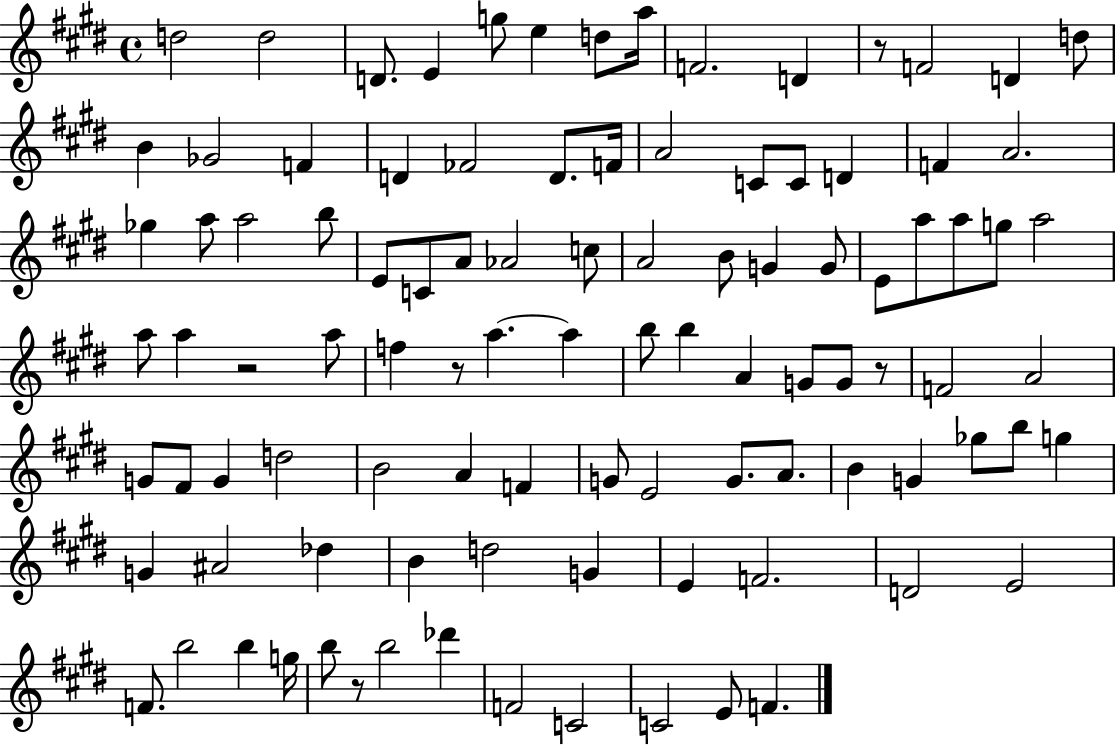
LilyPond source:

{
  \clef treble
  \time 4/4
  \defaultTimeSignature
  \key e \major
  d''2 d''2 | d'8. e'4 g''8 e''4 d''8 a''16 | f'2. d'4 | r8 f'2 d'4 d''8 | \break b'4 ges'2 f'4 | d'4 fes'2 d'8. f'16 | a'2 c'8 c'8 d'4 | f'4 a'2. | \break ges''4 a''8 a''2 b''8 | e'8 c'8 a'8 aes'2 c''8 | a'2 b'8 g'4 g'8 | e'8 a''8 a''8 g''8 a''2 | \break a''8 a''4 r2 a''8 | f''4 r8 a''4.~ a''4 | b''8 b''4 a'4 g'8 g'8 r8 | f'2 a'2 | \break g'8 fis'8 g'4 d''2 | b'2 a'4 f'4 | g'8 e'2 g'8. a'8. | b'4 g'4 ges''8 b''8 g''4 | \break g'4 ais'2 des''4 | b'4 d''2 g'4 | e'4 f'2. | d'2 e'2 | \break f'8. b''2 b''4 g''16 | b''8 r8 b''2 des'''4 | f'2 c'2 | c'2 e'8 f'4. | \break \bar "|."
}